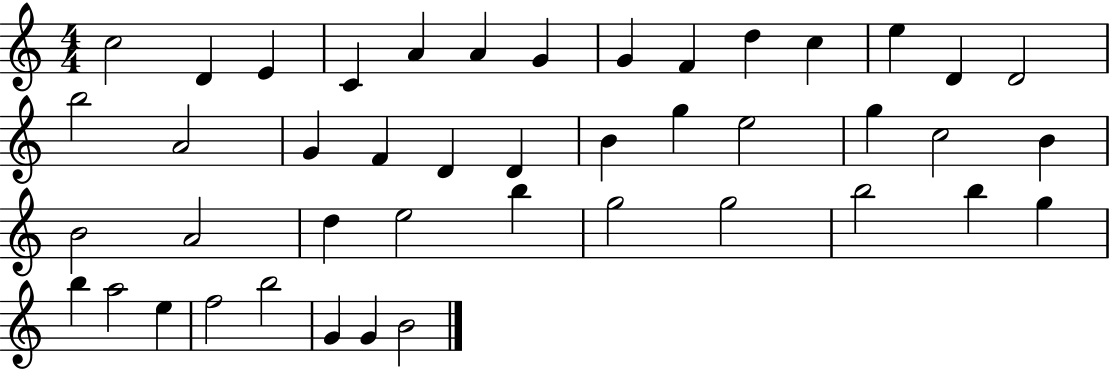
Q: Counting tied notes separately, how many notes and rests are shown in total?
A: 44